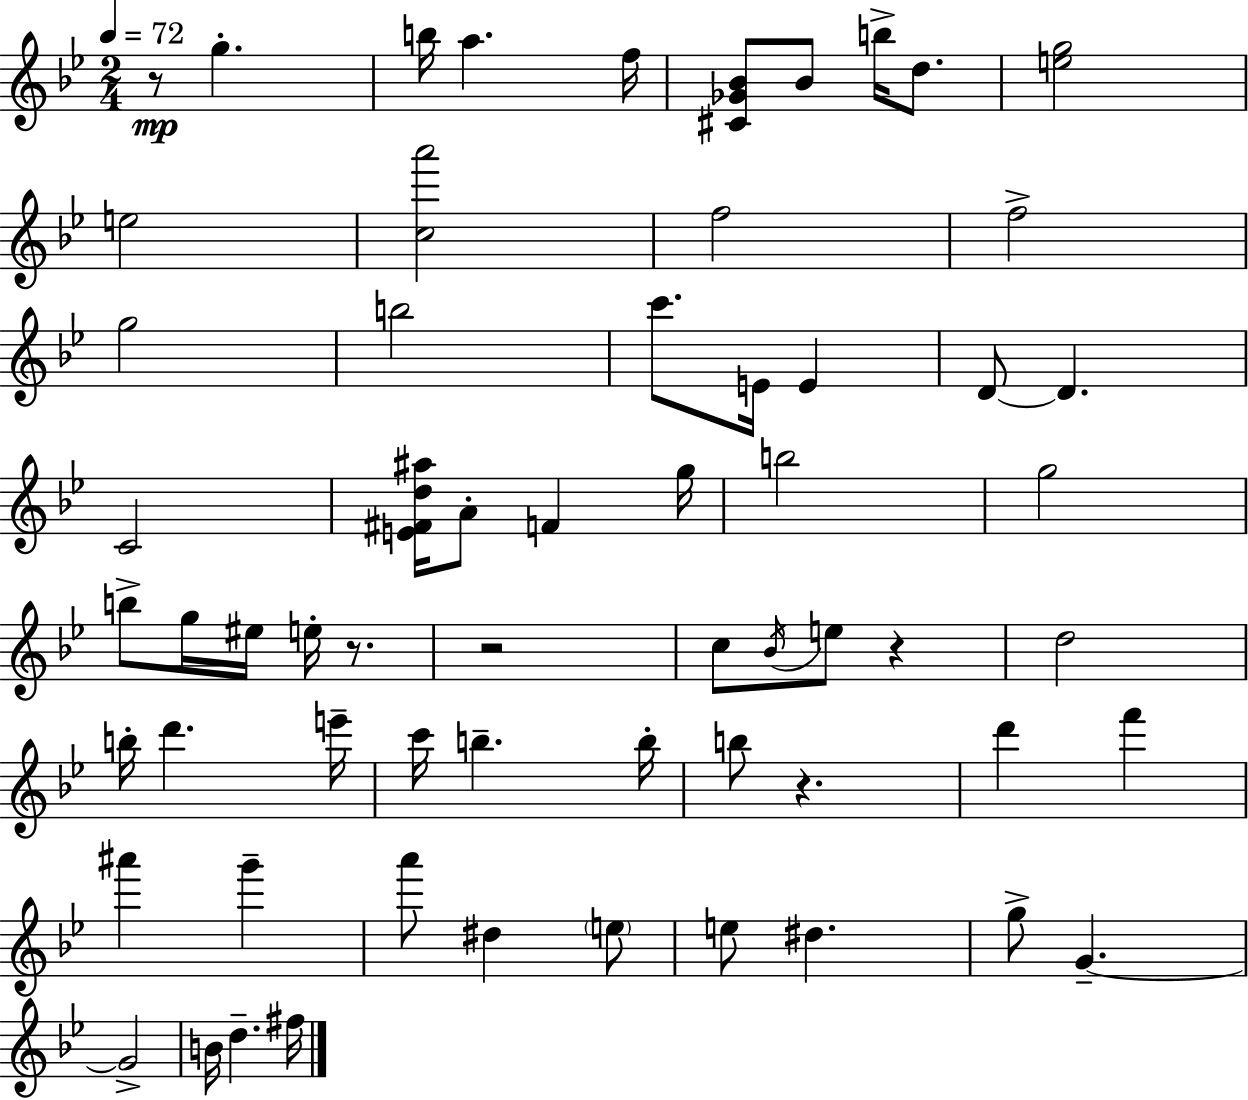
{
  \clef treble
  \numericTimeSignature
  \time 2/4
  \key g \minor
  \tempo 4 = 72
  r8\mp g''4.-. | b''16 a''4. f''16 | <cis' ges' bes'>8 bes'8 b''16-> d''8. | <e'' g''>2 | \break e''2 | <c'' a'''>2 | f''2 | f''2-> | \break g''2 | b''2 | c'''8. e'16 e'4 | d'8~ d'4. | \break c'2 | <e' fis' d'' ais''>16 a'8-. f'4 g''16 | b''2 | g''2 | \break b''8-> g''16 eis''16 e''16-. r8. | r2 | c''8 \acciaccatura { bes'16 } e''8 r4 | d''2 | \break b''16-. d'''4. e'''16-- | c'''16 b''4.-- b''16-. | b''8 r4. | d'''4 f'''4 | \break ais'''4 g'''4-- | a'''8 dis''4 \parenthesize e''8 | e''8 dis''4. | g''8-> g'4.--~ | \break g'2-> | b'16 d''4.-- fis''16 | \bar "|."
}